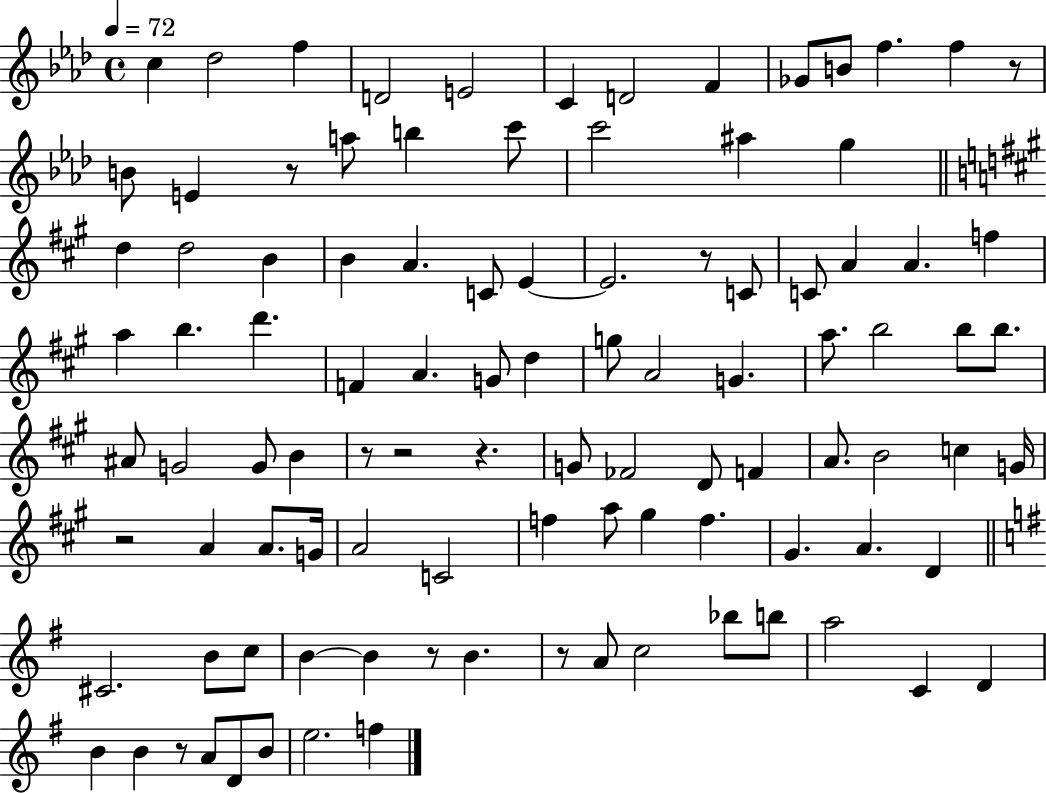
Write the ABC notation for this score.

X:1
T:
M:C
L:1/8
Q:1/4=72
K:Ab
c2 d4 f2 | =D4 =E4 | C2 =D4 F2 | _G =B f3 f2 z |
=B =E2 z =a =b2 c' | c'4 ^a2 g2 ||
K:A
d2 d4 B2 | B2 A3 =C E2- | E6 z =C | =C A2 A3 =f2 |
a2 b3 d'3 | =F2 A3 =G d2 | =g A4 =G3 | a3/2 b4 b b3/2 |
^A =G4 =G B2 | z z4 z3 | =G _F4 D =F2 | A3/2 B4 =c2 =G/2 |
z4 A2 A3/2 =G/2 | A4 =C4 | =f2 a g2 =f3 | G3 A3 D2 ||
K:G
^C6 B =c | B2- B2 z B3 | z A c4 _b =b | a4 C2 D2 |
B2 B2 z A D B | e6 =f2 |]